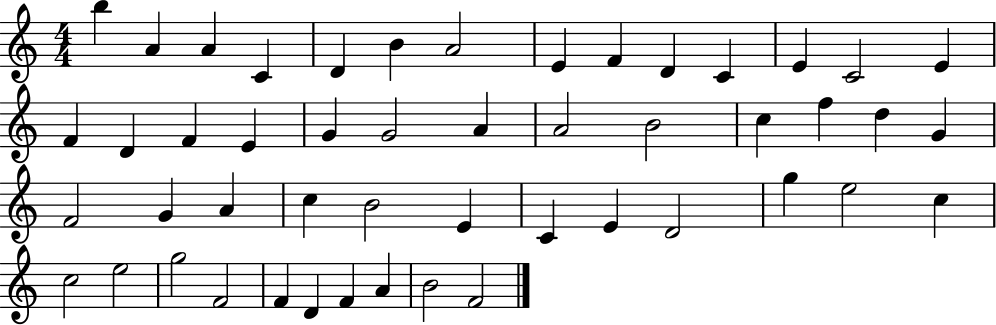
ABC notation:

X:1
T:
M:4/4
L:1/8
K:C
b2 A2 A2 C2 | D2 B2 A4 | E2 F2 D2 C2 | E2 C4 E2 |
F2 D2 F2 E2 | G2 G4 A2 | A4 B4 | c2 f2 d2 G2 |
F4 G2 A2 | c2 B4 E2 | C2 E2 D4 | g2 e4 c2 |
c4 e4 | g4 F4 | F2 D2 F2 A2 | B4 F4 |]